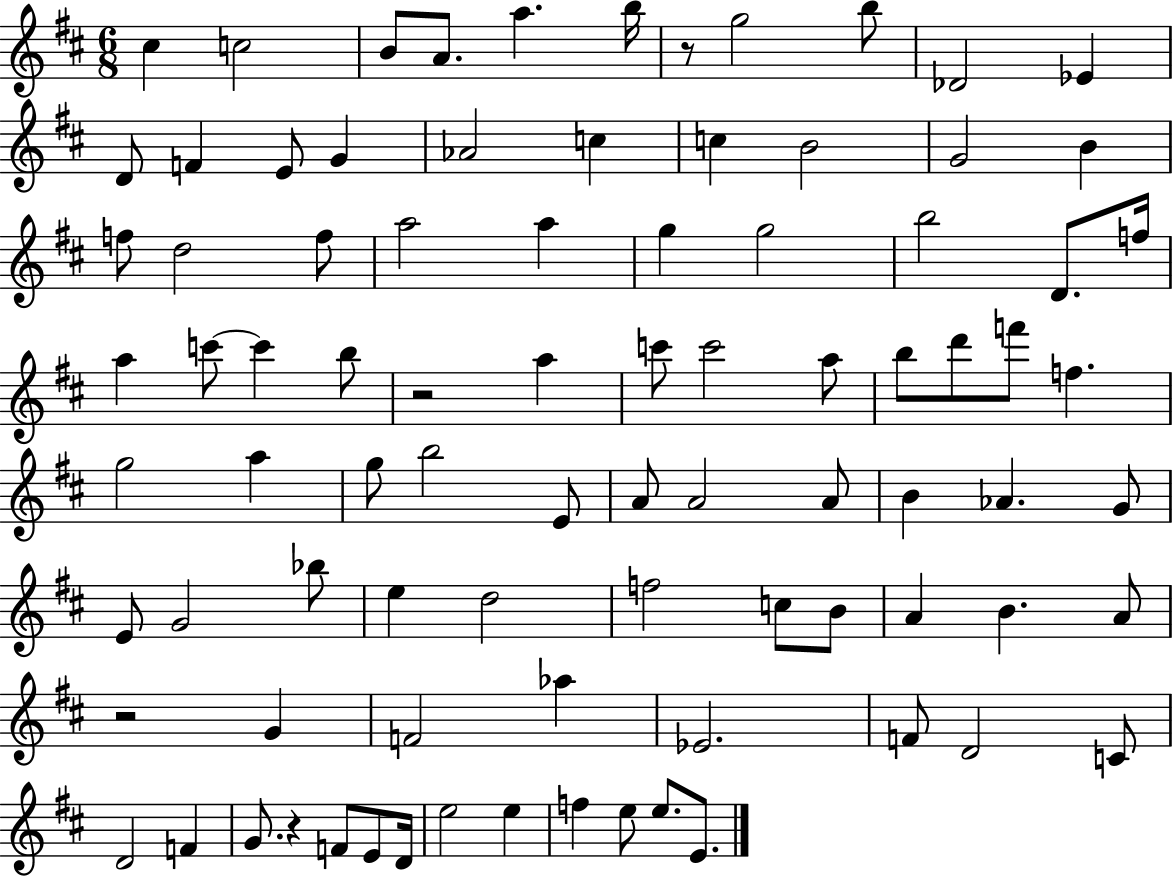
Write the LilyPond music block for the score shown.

{
  \clef treble
  \numericTimeSignature
  \time 6/8
  \key d \major
  cis''4 c''2 | b'8 a'8. a''4. b''16 | r8 g''2 b''8 | des'2 ees'4 | \break d'8 f'4 e'8 g'4 | aes'2 c''4 | c''4 b'2 | g'2 b'4 | \break f''8 d''2 f''8 | a''2 a''4 | g''4 g''2 | b''2 d'8. f''16 | \break a''4 c'''8~ c'''4 b''8 | r2 a''4 | c'''8 c'''2 a''8 | b''8 d'''8 f'''8 f''4. | \break g''2 a''4 | g''8 b''2 e'8 | a'8 a'2 a'8 | b'4 aes'4. g'8 | \break e'8 g'2 bes''8 | e''4 d''2 | f''2 c''8 b'8 | a'4 b'4. a'8 | \break r2 g'4 | f'2 aes''4 | ees'2. | f'8 d'2 c'8 | \break d'2 f'4 | g'8. r4 f'8 e'8 d'16 | e''2 e''4 | f''4 e''8 e''8. e'8. | \break \bar "|."
}